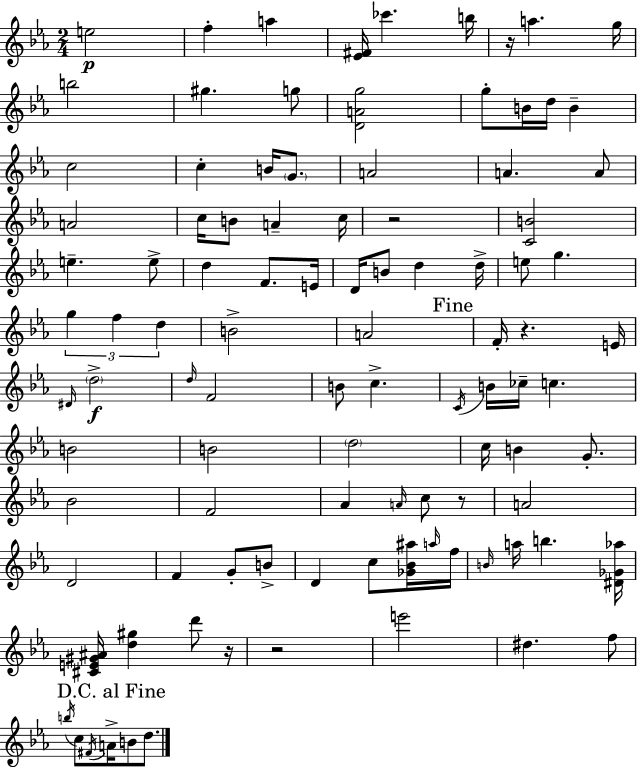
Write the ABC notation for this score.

X:1
T:
M:2/4
L:1/8
K:Eb
!p!=e4 | .f2 =a2 | [E^F]/2 _c'3 =b/2 | z/2 =a3 g/2 |
=b4 | ^g3 =g | [D=Ag]4 | .g =B/2 d/2 !tenuto!=B2 |
c4 | .c2 =B/2 G3/2 | =A4 | =A3 =A |
=A4 | c/2 =B !tenuto!=A2 c/2 | z4 | [C=B]4 |
!tenuto!=e3 !accent!=e | d2 F3/2 =E/2 | D/2 =B d2 !accent!d/2 | =e g3 |
(3g2 f2 d2 | !accent!=B4 | =A4 "^Fine"| .F/2 z3 =E/2 |
{^D/2} !f!!accent!=d4 | {d/2} F4 | =B !accent!c3 | {/C/2} =B/2 !tenuto!_c/2 =c3 |
=B4 | =B4 | d4 | c/2 =B2 .G3/2 |
B4 | F4 | A2 {=A/2} c z | =A4 |
D4 | F2 .G !accent!=B | D2 c [_GB^a]/2 {=a/2} f/2 | {=B/2} =a/2 =b3 [^D_G_a]/2 |
[^C=E^G^A]/2 [d^g]2 d' z/2 | z4 | =e'4 | ^d3 f |
{/=b/2} c {/^F/2} !accent!=A/2 =B d3/2 "^D.C. al Fine"|]